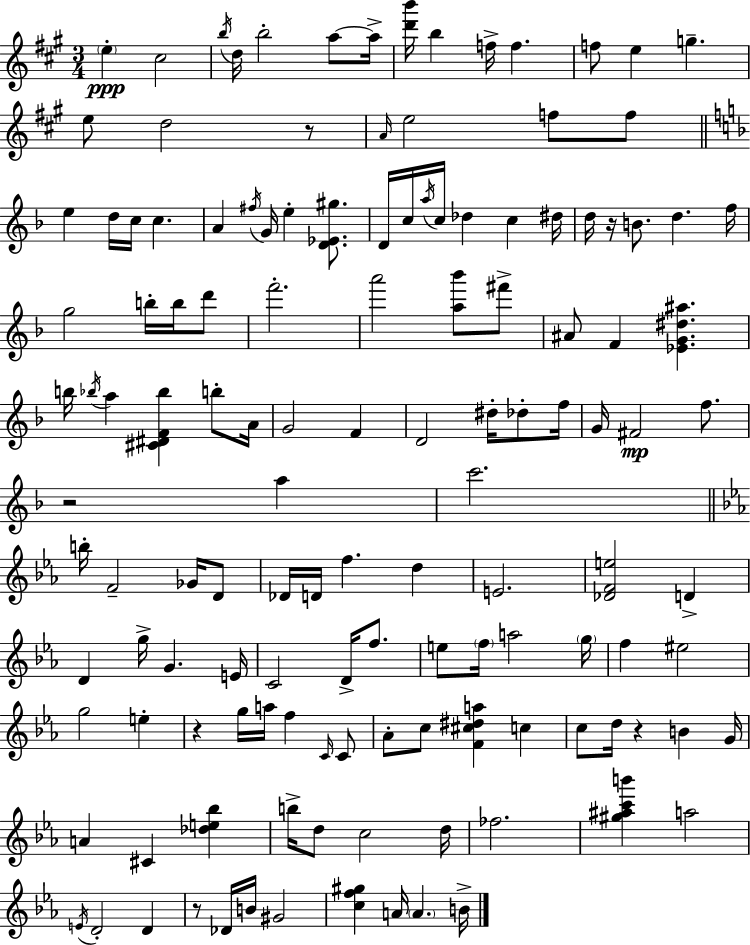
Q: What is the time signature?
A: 3/4